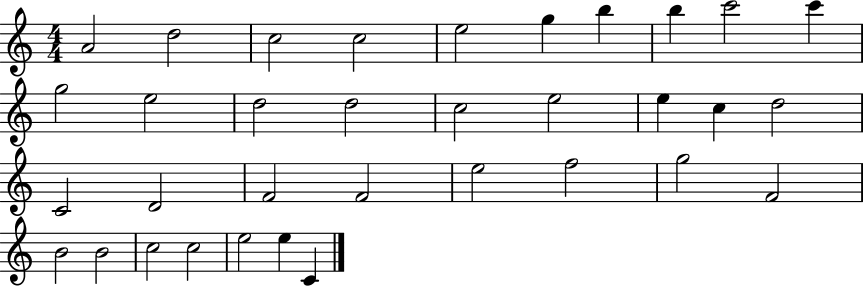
A4/h D5/h C5/h C5/h E5/h G5/q B5/q B5/q C6/h C6/q G5/h E5/h D5/h D5/h C5/h E5/h E5/q C5/q D5/h C4/h D4/h F4/h F4/h E5/h F5/h G5/h F4/h B4/h B4/h C5/h C5/h E5/h E5/q C4/q